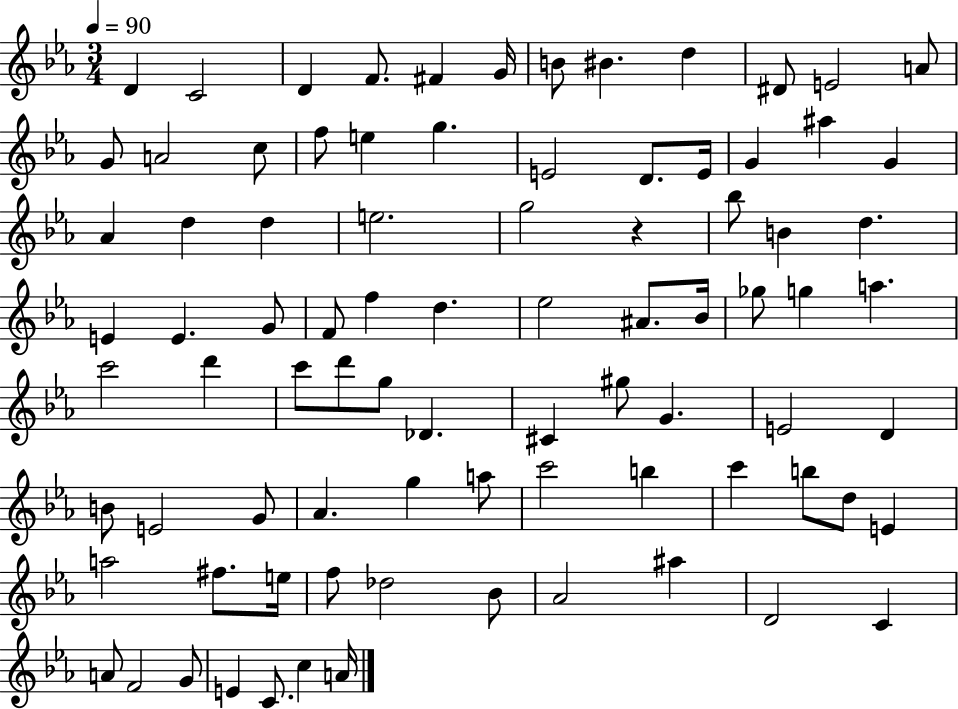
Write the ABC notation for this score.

X:1
T:
M:3/4
L:1/8
Q:1/4=90
K:Eb
D2 C4 | D2 F3/2 ^F2 G/2 | =B ^B3 d2 | ^D =E4 =A |
G =A4 c | f =e2 g3 | =E4 D3/2 =E/2 | G2 ^a2 G2 |
A2 d2 d2 | =e6 | g4 z2 | b =B2 d3 |
=E2 =E3 G | F f2 d3 | e4 ^A3/2 B/2 | _g =g2 =a3 |
c'4 d'2 | c' d' g _D3 | ^C2 ^g =G3 | =E4 D2 |
=B =E4 G | A3 g2 =a | c'4 =b2 | c'2 =b d =E2 |
=a4 ^f3/2 =e/2 | f _d4 B | A4 ^a2 | D4 C2 |
=A F4 G | =E2 C3/2 c2 =A/2 |]